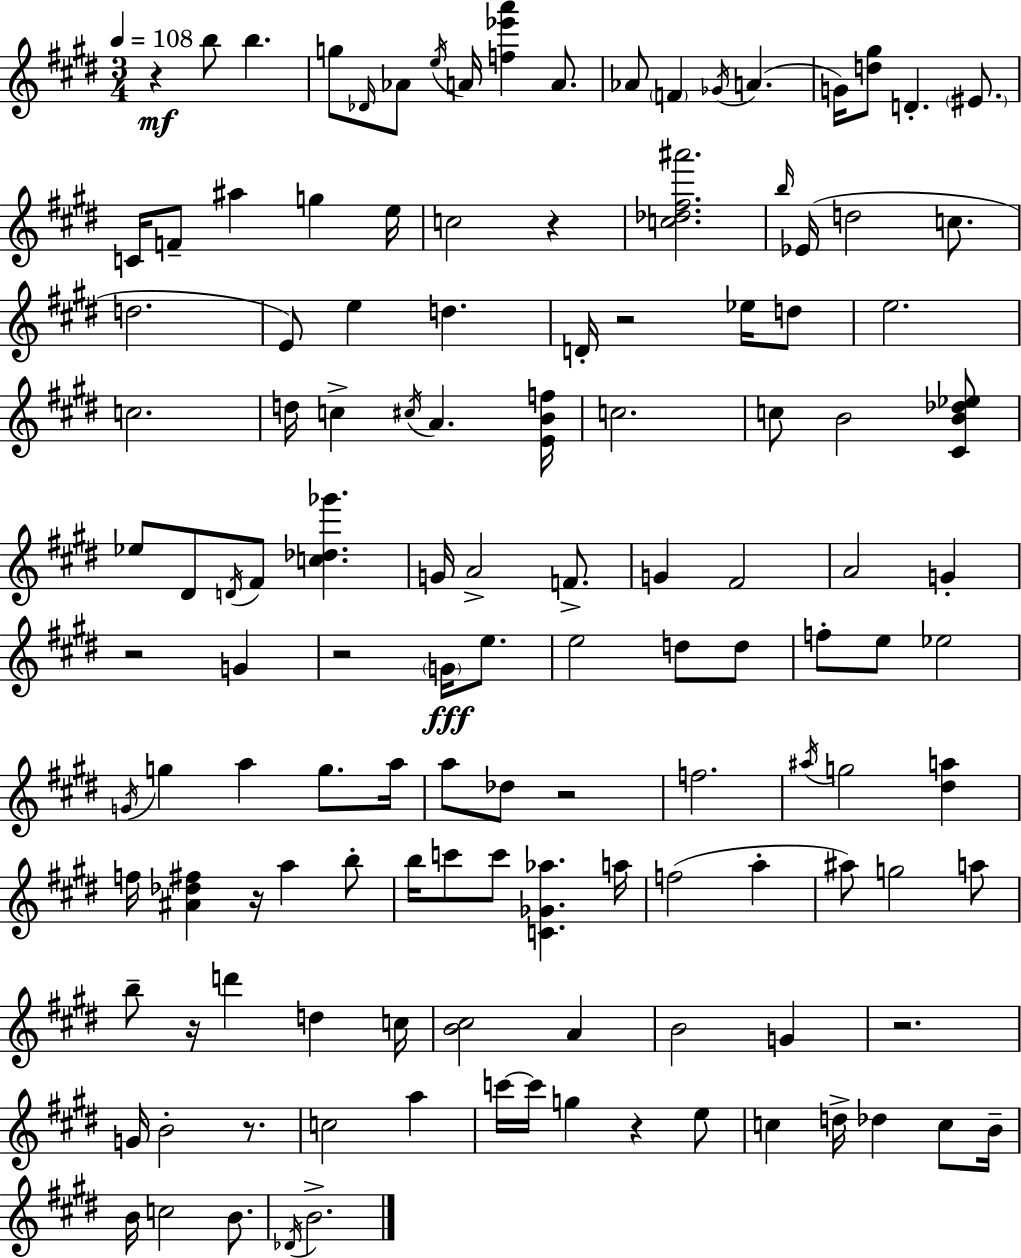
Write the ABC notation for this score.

X:1
T:
M:3/4
L:1/8
Q:1/4=108
K:E
!mf!z2 b b3 | =g {_D/2} _A {/e/2} =A/2 [=f_e'=a']2 =A3/2 | _A =F2 {/_G/2} (=A3 | =G/2) [=d^g] .=D3 ^E3/2 |
=C/2 !tenuto!=F ^a2 =g2 e/2 | =c4 z2 | [=c_df^a']6 | {b/2} (_E/2 =d4 =c3/2 |
=d6 | E) e2 =d3 | .=D/2 z4 _e/2 =d | e6 |
=c6 | =d/2 !accent!=c2 {/^c/2} A3 [EB=f]/2 | =c6 | =c B4 [^CB_d_e] |
_e D {/=D/2} F [=c_d_g']3 | =G/2 !accent!A4 !accent!=F3/2 | =G2 F4 | A4 .=G2 |
z4 =G2 | z4 !fff!=G/2 e3/2 | e4 =d =d | .=f e _e4 |
{/=G/2} =g2 a2 =g3/2 a/2 | a _d z4 | =f6 | {/^a/2} =g4 [d=a]2 |
=f/2 [^A_d^f]2 z/2 =a2 .b | b/2 =c' =c' [=C_G_a]3 =a/2 | (=f4 .a2 | ^a) =g4 =a |
!tenuto!b z/2 =d'2 =d2 =c/2 | [Bc]4 A2 | B4 =G2 | z6 |
=G/2 .B4 z3/2 | =c4 a2 | =c'/2- =c'/2 =g2 z2 e | =c2 !accent!=d/2 _d2 =c !tenuto!B/2 |
B/2 =c4 B3/2 | {/_D/2} !accent!B6 |]